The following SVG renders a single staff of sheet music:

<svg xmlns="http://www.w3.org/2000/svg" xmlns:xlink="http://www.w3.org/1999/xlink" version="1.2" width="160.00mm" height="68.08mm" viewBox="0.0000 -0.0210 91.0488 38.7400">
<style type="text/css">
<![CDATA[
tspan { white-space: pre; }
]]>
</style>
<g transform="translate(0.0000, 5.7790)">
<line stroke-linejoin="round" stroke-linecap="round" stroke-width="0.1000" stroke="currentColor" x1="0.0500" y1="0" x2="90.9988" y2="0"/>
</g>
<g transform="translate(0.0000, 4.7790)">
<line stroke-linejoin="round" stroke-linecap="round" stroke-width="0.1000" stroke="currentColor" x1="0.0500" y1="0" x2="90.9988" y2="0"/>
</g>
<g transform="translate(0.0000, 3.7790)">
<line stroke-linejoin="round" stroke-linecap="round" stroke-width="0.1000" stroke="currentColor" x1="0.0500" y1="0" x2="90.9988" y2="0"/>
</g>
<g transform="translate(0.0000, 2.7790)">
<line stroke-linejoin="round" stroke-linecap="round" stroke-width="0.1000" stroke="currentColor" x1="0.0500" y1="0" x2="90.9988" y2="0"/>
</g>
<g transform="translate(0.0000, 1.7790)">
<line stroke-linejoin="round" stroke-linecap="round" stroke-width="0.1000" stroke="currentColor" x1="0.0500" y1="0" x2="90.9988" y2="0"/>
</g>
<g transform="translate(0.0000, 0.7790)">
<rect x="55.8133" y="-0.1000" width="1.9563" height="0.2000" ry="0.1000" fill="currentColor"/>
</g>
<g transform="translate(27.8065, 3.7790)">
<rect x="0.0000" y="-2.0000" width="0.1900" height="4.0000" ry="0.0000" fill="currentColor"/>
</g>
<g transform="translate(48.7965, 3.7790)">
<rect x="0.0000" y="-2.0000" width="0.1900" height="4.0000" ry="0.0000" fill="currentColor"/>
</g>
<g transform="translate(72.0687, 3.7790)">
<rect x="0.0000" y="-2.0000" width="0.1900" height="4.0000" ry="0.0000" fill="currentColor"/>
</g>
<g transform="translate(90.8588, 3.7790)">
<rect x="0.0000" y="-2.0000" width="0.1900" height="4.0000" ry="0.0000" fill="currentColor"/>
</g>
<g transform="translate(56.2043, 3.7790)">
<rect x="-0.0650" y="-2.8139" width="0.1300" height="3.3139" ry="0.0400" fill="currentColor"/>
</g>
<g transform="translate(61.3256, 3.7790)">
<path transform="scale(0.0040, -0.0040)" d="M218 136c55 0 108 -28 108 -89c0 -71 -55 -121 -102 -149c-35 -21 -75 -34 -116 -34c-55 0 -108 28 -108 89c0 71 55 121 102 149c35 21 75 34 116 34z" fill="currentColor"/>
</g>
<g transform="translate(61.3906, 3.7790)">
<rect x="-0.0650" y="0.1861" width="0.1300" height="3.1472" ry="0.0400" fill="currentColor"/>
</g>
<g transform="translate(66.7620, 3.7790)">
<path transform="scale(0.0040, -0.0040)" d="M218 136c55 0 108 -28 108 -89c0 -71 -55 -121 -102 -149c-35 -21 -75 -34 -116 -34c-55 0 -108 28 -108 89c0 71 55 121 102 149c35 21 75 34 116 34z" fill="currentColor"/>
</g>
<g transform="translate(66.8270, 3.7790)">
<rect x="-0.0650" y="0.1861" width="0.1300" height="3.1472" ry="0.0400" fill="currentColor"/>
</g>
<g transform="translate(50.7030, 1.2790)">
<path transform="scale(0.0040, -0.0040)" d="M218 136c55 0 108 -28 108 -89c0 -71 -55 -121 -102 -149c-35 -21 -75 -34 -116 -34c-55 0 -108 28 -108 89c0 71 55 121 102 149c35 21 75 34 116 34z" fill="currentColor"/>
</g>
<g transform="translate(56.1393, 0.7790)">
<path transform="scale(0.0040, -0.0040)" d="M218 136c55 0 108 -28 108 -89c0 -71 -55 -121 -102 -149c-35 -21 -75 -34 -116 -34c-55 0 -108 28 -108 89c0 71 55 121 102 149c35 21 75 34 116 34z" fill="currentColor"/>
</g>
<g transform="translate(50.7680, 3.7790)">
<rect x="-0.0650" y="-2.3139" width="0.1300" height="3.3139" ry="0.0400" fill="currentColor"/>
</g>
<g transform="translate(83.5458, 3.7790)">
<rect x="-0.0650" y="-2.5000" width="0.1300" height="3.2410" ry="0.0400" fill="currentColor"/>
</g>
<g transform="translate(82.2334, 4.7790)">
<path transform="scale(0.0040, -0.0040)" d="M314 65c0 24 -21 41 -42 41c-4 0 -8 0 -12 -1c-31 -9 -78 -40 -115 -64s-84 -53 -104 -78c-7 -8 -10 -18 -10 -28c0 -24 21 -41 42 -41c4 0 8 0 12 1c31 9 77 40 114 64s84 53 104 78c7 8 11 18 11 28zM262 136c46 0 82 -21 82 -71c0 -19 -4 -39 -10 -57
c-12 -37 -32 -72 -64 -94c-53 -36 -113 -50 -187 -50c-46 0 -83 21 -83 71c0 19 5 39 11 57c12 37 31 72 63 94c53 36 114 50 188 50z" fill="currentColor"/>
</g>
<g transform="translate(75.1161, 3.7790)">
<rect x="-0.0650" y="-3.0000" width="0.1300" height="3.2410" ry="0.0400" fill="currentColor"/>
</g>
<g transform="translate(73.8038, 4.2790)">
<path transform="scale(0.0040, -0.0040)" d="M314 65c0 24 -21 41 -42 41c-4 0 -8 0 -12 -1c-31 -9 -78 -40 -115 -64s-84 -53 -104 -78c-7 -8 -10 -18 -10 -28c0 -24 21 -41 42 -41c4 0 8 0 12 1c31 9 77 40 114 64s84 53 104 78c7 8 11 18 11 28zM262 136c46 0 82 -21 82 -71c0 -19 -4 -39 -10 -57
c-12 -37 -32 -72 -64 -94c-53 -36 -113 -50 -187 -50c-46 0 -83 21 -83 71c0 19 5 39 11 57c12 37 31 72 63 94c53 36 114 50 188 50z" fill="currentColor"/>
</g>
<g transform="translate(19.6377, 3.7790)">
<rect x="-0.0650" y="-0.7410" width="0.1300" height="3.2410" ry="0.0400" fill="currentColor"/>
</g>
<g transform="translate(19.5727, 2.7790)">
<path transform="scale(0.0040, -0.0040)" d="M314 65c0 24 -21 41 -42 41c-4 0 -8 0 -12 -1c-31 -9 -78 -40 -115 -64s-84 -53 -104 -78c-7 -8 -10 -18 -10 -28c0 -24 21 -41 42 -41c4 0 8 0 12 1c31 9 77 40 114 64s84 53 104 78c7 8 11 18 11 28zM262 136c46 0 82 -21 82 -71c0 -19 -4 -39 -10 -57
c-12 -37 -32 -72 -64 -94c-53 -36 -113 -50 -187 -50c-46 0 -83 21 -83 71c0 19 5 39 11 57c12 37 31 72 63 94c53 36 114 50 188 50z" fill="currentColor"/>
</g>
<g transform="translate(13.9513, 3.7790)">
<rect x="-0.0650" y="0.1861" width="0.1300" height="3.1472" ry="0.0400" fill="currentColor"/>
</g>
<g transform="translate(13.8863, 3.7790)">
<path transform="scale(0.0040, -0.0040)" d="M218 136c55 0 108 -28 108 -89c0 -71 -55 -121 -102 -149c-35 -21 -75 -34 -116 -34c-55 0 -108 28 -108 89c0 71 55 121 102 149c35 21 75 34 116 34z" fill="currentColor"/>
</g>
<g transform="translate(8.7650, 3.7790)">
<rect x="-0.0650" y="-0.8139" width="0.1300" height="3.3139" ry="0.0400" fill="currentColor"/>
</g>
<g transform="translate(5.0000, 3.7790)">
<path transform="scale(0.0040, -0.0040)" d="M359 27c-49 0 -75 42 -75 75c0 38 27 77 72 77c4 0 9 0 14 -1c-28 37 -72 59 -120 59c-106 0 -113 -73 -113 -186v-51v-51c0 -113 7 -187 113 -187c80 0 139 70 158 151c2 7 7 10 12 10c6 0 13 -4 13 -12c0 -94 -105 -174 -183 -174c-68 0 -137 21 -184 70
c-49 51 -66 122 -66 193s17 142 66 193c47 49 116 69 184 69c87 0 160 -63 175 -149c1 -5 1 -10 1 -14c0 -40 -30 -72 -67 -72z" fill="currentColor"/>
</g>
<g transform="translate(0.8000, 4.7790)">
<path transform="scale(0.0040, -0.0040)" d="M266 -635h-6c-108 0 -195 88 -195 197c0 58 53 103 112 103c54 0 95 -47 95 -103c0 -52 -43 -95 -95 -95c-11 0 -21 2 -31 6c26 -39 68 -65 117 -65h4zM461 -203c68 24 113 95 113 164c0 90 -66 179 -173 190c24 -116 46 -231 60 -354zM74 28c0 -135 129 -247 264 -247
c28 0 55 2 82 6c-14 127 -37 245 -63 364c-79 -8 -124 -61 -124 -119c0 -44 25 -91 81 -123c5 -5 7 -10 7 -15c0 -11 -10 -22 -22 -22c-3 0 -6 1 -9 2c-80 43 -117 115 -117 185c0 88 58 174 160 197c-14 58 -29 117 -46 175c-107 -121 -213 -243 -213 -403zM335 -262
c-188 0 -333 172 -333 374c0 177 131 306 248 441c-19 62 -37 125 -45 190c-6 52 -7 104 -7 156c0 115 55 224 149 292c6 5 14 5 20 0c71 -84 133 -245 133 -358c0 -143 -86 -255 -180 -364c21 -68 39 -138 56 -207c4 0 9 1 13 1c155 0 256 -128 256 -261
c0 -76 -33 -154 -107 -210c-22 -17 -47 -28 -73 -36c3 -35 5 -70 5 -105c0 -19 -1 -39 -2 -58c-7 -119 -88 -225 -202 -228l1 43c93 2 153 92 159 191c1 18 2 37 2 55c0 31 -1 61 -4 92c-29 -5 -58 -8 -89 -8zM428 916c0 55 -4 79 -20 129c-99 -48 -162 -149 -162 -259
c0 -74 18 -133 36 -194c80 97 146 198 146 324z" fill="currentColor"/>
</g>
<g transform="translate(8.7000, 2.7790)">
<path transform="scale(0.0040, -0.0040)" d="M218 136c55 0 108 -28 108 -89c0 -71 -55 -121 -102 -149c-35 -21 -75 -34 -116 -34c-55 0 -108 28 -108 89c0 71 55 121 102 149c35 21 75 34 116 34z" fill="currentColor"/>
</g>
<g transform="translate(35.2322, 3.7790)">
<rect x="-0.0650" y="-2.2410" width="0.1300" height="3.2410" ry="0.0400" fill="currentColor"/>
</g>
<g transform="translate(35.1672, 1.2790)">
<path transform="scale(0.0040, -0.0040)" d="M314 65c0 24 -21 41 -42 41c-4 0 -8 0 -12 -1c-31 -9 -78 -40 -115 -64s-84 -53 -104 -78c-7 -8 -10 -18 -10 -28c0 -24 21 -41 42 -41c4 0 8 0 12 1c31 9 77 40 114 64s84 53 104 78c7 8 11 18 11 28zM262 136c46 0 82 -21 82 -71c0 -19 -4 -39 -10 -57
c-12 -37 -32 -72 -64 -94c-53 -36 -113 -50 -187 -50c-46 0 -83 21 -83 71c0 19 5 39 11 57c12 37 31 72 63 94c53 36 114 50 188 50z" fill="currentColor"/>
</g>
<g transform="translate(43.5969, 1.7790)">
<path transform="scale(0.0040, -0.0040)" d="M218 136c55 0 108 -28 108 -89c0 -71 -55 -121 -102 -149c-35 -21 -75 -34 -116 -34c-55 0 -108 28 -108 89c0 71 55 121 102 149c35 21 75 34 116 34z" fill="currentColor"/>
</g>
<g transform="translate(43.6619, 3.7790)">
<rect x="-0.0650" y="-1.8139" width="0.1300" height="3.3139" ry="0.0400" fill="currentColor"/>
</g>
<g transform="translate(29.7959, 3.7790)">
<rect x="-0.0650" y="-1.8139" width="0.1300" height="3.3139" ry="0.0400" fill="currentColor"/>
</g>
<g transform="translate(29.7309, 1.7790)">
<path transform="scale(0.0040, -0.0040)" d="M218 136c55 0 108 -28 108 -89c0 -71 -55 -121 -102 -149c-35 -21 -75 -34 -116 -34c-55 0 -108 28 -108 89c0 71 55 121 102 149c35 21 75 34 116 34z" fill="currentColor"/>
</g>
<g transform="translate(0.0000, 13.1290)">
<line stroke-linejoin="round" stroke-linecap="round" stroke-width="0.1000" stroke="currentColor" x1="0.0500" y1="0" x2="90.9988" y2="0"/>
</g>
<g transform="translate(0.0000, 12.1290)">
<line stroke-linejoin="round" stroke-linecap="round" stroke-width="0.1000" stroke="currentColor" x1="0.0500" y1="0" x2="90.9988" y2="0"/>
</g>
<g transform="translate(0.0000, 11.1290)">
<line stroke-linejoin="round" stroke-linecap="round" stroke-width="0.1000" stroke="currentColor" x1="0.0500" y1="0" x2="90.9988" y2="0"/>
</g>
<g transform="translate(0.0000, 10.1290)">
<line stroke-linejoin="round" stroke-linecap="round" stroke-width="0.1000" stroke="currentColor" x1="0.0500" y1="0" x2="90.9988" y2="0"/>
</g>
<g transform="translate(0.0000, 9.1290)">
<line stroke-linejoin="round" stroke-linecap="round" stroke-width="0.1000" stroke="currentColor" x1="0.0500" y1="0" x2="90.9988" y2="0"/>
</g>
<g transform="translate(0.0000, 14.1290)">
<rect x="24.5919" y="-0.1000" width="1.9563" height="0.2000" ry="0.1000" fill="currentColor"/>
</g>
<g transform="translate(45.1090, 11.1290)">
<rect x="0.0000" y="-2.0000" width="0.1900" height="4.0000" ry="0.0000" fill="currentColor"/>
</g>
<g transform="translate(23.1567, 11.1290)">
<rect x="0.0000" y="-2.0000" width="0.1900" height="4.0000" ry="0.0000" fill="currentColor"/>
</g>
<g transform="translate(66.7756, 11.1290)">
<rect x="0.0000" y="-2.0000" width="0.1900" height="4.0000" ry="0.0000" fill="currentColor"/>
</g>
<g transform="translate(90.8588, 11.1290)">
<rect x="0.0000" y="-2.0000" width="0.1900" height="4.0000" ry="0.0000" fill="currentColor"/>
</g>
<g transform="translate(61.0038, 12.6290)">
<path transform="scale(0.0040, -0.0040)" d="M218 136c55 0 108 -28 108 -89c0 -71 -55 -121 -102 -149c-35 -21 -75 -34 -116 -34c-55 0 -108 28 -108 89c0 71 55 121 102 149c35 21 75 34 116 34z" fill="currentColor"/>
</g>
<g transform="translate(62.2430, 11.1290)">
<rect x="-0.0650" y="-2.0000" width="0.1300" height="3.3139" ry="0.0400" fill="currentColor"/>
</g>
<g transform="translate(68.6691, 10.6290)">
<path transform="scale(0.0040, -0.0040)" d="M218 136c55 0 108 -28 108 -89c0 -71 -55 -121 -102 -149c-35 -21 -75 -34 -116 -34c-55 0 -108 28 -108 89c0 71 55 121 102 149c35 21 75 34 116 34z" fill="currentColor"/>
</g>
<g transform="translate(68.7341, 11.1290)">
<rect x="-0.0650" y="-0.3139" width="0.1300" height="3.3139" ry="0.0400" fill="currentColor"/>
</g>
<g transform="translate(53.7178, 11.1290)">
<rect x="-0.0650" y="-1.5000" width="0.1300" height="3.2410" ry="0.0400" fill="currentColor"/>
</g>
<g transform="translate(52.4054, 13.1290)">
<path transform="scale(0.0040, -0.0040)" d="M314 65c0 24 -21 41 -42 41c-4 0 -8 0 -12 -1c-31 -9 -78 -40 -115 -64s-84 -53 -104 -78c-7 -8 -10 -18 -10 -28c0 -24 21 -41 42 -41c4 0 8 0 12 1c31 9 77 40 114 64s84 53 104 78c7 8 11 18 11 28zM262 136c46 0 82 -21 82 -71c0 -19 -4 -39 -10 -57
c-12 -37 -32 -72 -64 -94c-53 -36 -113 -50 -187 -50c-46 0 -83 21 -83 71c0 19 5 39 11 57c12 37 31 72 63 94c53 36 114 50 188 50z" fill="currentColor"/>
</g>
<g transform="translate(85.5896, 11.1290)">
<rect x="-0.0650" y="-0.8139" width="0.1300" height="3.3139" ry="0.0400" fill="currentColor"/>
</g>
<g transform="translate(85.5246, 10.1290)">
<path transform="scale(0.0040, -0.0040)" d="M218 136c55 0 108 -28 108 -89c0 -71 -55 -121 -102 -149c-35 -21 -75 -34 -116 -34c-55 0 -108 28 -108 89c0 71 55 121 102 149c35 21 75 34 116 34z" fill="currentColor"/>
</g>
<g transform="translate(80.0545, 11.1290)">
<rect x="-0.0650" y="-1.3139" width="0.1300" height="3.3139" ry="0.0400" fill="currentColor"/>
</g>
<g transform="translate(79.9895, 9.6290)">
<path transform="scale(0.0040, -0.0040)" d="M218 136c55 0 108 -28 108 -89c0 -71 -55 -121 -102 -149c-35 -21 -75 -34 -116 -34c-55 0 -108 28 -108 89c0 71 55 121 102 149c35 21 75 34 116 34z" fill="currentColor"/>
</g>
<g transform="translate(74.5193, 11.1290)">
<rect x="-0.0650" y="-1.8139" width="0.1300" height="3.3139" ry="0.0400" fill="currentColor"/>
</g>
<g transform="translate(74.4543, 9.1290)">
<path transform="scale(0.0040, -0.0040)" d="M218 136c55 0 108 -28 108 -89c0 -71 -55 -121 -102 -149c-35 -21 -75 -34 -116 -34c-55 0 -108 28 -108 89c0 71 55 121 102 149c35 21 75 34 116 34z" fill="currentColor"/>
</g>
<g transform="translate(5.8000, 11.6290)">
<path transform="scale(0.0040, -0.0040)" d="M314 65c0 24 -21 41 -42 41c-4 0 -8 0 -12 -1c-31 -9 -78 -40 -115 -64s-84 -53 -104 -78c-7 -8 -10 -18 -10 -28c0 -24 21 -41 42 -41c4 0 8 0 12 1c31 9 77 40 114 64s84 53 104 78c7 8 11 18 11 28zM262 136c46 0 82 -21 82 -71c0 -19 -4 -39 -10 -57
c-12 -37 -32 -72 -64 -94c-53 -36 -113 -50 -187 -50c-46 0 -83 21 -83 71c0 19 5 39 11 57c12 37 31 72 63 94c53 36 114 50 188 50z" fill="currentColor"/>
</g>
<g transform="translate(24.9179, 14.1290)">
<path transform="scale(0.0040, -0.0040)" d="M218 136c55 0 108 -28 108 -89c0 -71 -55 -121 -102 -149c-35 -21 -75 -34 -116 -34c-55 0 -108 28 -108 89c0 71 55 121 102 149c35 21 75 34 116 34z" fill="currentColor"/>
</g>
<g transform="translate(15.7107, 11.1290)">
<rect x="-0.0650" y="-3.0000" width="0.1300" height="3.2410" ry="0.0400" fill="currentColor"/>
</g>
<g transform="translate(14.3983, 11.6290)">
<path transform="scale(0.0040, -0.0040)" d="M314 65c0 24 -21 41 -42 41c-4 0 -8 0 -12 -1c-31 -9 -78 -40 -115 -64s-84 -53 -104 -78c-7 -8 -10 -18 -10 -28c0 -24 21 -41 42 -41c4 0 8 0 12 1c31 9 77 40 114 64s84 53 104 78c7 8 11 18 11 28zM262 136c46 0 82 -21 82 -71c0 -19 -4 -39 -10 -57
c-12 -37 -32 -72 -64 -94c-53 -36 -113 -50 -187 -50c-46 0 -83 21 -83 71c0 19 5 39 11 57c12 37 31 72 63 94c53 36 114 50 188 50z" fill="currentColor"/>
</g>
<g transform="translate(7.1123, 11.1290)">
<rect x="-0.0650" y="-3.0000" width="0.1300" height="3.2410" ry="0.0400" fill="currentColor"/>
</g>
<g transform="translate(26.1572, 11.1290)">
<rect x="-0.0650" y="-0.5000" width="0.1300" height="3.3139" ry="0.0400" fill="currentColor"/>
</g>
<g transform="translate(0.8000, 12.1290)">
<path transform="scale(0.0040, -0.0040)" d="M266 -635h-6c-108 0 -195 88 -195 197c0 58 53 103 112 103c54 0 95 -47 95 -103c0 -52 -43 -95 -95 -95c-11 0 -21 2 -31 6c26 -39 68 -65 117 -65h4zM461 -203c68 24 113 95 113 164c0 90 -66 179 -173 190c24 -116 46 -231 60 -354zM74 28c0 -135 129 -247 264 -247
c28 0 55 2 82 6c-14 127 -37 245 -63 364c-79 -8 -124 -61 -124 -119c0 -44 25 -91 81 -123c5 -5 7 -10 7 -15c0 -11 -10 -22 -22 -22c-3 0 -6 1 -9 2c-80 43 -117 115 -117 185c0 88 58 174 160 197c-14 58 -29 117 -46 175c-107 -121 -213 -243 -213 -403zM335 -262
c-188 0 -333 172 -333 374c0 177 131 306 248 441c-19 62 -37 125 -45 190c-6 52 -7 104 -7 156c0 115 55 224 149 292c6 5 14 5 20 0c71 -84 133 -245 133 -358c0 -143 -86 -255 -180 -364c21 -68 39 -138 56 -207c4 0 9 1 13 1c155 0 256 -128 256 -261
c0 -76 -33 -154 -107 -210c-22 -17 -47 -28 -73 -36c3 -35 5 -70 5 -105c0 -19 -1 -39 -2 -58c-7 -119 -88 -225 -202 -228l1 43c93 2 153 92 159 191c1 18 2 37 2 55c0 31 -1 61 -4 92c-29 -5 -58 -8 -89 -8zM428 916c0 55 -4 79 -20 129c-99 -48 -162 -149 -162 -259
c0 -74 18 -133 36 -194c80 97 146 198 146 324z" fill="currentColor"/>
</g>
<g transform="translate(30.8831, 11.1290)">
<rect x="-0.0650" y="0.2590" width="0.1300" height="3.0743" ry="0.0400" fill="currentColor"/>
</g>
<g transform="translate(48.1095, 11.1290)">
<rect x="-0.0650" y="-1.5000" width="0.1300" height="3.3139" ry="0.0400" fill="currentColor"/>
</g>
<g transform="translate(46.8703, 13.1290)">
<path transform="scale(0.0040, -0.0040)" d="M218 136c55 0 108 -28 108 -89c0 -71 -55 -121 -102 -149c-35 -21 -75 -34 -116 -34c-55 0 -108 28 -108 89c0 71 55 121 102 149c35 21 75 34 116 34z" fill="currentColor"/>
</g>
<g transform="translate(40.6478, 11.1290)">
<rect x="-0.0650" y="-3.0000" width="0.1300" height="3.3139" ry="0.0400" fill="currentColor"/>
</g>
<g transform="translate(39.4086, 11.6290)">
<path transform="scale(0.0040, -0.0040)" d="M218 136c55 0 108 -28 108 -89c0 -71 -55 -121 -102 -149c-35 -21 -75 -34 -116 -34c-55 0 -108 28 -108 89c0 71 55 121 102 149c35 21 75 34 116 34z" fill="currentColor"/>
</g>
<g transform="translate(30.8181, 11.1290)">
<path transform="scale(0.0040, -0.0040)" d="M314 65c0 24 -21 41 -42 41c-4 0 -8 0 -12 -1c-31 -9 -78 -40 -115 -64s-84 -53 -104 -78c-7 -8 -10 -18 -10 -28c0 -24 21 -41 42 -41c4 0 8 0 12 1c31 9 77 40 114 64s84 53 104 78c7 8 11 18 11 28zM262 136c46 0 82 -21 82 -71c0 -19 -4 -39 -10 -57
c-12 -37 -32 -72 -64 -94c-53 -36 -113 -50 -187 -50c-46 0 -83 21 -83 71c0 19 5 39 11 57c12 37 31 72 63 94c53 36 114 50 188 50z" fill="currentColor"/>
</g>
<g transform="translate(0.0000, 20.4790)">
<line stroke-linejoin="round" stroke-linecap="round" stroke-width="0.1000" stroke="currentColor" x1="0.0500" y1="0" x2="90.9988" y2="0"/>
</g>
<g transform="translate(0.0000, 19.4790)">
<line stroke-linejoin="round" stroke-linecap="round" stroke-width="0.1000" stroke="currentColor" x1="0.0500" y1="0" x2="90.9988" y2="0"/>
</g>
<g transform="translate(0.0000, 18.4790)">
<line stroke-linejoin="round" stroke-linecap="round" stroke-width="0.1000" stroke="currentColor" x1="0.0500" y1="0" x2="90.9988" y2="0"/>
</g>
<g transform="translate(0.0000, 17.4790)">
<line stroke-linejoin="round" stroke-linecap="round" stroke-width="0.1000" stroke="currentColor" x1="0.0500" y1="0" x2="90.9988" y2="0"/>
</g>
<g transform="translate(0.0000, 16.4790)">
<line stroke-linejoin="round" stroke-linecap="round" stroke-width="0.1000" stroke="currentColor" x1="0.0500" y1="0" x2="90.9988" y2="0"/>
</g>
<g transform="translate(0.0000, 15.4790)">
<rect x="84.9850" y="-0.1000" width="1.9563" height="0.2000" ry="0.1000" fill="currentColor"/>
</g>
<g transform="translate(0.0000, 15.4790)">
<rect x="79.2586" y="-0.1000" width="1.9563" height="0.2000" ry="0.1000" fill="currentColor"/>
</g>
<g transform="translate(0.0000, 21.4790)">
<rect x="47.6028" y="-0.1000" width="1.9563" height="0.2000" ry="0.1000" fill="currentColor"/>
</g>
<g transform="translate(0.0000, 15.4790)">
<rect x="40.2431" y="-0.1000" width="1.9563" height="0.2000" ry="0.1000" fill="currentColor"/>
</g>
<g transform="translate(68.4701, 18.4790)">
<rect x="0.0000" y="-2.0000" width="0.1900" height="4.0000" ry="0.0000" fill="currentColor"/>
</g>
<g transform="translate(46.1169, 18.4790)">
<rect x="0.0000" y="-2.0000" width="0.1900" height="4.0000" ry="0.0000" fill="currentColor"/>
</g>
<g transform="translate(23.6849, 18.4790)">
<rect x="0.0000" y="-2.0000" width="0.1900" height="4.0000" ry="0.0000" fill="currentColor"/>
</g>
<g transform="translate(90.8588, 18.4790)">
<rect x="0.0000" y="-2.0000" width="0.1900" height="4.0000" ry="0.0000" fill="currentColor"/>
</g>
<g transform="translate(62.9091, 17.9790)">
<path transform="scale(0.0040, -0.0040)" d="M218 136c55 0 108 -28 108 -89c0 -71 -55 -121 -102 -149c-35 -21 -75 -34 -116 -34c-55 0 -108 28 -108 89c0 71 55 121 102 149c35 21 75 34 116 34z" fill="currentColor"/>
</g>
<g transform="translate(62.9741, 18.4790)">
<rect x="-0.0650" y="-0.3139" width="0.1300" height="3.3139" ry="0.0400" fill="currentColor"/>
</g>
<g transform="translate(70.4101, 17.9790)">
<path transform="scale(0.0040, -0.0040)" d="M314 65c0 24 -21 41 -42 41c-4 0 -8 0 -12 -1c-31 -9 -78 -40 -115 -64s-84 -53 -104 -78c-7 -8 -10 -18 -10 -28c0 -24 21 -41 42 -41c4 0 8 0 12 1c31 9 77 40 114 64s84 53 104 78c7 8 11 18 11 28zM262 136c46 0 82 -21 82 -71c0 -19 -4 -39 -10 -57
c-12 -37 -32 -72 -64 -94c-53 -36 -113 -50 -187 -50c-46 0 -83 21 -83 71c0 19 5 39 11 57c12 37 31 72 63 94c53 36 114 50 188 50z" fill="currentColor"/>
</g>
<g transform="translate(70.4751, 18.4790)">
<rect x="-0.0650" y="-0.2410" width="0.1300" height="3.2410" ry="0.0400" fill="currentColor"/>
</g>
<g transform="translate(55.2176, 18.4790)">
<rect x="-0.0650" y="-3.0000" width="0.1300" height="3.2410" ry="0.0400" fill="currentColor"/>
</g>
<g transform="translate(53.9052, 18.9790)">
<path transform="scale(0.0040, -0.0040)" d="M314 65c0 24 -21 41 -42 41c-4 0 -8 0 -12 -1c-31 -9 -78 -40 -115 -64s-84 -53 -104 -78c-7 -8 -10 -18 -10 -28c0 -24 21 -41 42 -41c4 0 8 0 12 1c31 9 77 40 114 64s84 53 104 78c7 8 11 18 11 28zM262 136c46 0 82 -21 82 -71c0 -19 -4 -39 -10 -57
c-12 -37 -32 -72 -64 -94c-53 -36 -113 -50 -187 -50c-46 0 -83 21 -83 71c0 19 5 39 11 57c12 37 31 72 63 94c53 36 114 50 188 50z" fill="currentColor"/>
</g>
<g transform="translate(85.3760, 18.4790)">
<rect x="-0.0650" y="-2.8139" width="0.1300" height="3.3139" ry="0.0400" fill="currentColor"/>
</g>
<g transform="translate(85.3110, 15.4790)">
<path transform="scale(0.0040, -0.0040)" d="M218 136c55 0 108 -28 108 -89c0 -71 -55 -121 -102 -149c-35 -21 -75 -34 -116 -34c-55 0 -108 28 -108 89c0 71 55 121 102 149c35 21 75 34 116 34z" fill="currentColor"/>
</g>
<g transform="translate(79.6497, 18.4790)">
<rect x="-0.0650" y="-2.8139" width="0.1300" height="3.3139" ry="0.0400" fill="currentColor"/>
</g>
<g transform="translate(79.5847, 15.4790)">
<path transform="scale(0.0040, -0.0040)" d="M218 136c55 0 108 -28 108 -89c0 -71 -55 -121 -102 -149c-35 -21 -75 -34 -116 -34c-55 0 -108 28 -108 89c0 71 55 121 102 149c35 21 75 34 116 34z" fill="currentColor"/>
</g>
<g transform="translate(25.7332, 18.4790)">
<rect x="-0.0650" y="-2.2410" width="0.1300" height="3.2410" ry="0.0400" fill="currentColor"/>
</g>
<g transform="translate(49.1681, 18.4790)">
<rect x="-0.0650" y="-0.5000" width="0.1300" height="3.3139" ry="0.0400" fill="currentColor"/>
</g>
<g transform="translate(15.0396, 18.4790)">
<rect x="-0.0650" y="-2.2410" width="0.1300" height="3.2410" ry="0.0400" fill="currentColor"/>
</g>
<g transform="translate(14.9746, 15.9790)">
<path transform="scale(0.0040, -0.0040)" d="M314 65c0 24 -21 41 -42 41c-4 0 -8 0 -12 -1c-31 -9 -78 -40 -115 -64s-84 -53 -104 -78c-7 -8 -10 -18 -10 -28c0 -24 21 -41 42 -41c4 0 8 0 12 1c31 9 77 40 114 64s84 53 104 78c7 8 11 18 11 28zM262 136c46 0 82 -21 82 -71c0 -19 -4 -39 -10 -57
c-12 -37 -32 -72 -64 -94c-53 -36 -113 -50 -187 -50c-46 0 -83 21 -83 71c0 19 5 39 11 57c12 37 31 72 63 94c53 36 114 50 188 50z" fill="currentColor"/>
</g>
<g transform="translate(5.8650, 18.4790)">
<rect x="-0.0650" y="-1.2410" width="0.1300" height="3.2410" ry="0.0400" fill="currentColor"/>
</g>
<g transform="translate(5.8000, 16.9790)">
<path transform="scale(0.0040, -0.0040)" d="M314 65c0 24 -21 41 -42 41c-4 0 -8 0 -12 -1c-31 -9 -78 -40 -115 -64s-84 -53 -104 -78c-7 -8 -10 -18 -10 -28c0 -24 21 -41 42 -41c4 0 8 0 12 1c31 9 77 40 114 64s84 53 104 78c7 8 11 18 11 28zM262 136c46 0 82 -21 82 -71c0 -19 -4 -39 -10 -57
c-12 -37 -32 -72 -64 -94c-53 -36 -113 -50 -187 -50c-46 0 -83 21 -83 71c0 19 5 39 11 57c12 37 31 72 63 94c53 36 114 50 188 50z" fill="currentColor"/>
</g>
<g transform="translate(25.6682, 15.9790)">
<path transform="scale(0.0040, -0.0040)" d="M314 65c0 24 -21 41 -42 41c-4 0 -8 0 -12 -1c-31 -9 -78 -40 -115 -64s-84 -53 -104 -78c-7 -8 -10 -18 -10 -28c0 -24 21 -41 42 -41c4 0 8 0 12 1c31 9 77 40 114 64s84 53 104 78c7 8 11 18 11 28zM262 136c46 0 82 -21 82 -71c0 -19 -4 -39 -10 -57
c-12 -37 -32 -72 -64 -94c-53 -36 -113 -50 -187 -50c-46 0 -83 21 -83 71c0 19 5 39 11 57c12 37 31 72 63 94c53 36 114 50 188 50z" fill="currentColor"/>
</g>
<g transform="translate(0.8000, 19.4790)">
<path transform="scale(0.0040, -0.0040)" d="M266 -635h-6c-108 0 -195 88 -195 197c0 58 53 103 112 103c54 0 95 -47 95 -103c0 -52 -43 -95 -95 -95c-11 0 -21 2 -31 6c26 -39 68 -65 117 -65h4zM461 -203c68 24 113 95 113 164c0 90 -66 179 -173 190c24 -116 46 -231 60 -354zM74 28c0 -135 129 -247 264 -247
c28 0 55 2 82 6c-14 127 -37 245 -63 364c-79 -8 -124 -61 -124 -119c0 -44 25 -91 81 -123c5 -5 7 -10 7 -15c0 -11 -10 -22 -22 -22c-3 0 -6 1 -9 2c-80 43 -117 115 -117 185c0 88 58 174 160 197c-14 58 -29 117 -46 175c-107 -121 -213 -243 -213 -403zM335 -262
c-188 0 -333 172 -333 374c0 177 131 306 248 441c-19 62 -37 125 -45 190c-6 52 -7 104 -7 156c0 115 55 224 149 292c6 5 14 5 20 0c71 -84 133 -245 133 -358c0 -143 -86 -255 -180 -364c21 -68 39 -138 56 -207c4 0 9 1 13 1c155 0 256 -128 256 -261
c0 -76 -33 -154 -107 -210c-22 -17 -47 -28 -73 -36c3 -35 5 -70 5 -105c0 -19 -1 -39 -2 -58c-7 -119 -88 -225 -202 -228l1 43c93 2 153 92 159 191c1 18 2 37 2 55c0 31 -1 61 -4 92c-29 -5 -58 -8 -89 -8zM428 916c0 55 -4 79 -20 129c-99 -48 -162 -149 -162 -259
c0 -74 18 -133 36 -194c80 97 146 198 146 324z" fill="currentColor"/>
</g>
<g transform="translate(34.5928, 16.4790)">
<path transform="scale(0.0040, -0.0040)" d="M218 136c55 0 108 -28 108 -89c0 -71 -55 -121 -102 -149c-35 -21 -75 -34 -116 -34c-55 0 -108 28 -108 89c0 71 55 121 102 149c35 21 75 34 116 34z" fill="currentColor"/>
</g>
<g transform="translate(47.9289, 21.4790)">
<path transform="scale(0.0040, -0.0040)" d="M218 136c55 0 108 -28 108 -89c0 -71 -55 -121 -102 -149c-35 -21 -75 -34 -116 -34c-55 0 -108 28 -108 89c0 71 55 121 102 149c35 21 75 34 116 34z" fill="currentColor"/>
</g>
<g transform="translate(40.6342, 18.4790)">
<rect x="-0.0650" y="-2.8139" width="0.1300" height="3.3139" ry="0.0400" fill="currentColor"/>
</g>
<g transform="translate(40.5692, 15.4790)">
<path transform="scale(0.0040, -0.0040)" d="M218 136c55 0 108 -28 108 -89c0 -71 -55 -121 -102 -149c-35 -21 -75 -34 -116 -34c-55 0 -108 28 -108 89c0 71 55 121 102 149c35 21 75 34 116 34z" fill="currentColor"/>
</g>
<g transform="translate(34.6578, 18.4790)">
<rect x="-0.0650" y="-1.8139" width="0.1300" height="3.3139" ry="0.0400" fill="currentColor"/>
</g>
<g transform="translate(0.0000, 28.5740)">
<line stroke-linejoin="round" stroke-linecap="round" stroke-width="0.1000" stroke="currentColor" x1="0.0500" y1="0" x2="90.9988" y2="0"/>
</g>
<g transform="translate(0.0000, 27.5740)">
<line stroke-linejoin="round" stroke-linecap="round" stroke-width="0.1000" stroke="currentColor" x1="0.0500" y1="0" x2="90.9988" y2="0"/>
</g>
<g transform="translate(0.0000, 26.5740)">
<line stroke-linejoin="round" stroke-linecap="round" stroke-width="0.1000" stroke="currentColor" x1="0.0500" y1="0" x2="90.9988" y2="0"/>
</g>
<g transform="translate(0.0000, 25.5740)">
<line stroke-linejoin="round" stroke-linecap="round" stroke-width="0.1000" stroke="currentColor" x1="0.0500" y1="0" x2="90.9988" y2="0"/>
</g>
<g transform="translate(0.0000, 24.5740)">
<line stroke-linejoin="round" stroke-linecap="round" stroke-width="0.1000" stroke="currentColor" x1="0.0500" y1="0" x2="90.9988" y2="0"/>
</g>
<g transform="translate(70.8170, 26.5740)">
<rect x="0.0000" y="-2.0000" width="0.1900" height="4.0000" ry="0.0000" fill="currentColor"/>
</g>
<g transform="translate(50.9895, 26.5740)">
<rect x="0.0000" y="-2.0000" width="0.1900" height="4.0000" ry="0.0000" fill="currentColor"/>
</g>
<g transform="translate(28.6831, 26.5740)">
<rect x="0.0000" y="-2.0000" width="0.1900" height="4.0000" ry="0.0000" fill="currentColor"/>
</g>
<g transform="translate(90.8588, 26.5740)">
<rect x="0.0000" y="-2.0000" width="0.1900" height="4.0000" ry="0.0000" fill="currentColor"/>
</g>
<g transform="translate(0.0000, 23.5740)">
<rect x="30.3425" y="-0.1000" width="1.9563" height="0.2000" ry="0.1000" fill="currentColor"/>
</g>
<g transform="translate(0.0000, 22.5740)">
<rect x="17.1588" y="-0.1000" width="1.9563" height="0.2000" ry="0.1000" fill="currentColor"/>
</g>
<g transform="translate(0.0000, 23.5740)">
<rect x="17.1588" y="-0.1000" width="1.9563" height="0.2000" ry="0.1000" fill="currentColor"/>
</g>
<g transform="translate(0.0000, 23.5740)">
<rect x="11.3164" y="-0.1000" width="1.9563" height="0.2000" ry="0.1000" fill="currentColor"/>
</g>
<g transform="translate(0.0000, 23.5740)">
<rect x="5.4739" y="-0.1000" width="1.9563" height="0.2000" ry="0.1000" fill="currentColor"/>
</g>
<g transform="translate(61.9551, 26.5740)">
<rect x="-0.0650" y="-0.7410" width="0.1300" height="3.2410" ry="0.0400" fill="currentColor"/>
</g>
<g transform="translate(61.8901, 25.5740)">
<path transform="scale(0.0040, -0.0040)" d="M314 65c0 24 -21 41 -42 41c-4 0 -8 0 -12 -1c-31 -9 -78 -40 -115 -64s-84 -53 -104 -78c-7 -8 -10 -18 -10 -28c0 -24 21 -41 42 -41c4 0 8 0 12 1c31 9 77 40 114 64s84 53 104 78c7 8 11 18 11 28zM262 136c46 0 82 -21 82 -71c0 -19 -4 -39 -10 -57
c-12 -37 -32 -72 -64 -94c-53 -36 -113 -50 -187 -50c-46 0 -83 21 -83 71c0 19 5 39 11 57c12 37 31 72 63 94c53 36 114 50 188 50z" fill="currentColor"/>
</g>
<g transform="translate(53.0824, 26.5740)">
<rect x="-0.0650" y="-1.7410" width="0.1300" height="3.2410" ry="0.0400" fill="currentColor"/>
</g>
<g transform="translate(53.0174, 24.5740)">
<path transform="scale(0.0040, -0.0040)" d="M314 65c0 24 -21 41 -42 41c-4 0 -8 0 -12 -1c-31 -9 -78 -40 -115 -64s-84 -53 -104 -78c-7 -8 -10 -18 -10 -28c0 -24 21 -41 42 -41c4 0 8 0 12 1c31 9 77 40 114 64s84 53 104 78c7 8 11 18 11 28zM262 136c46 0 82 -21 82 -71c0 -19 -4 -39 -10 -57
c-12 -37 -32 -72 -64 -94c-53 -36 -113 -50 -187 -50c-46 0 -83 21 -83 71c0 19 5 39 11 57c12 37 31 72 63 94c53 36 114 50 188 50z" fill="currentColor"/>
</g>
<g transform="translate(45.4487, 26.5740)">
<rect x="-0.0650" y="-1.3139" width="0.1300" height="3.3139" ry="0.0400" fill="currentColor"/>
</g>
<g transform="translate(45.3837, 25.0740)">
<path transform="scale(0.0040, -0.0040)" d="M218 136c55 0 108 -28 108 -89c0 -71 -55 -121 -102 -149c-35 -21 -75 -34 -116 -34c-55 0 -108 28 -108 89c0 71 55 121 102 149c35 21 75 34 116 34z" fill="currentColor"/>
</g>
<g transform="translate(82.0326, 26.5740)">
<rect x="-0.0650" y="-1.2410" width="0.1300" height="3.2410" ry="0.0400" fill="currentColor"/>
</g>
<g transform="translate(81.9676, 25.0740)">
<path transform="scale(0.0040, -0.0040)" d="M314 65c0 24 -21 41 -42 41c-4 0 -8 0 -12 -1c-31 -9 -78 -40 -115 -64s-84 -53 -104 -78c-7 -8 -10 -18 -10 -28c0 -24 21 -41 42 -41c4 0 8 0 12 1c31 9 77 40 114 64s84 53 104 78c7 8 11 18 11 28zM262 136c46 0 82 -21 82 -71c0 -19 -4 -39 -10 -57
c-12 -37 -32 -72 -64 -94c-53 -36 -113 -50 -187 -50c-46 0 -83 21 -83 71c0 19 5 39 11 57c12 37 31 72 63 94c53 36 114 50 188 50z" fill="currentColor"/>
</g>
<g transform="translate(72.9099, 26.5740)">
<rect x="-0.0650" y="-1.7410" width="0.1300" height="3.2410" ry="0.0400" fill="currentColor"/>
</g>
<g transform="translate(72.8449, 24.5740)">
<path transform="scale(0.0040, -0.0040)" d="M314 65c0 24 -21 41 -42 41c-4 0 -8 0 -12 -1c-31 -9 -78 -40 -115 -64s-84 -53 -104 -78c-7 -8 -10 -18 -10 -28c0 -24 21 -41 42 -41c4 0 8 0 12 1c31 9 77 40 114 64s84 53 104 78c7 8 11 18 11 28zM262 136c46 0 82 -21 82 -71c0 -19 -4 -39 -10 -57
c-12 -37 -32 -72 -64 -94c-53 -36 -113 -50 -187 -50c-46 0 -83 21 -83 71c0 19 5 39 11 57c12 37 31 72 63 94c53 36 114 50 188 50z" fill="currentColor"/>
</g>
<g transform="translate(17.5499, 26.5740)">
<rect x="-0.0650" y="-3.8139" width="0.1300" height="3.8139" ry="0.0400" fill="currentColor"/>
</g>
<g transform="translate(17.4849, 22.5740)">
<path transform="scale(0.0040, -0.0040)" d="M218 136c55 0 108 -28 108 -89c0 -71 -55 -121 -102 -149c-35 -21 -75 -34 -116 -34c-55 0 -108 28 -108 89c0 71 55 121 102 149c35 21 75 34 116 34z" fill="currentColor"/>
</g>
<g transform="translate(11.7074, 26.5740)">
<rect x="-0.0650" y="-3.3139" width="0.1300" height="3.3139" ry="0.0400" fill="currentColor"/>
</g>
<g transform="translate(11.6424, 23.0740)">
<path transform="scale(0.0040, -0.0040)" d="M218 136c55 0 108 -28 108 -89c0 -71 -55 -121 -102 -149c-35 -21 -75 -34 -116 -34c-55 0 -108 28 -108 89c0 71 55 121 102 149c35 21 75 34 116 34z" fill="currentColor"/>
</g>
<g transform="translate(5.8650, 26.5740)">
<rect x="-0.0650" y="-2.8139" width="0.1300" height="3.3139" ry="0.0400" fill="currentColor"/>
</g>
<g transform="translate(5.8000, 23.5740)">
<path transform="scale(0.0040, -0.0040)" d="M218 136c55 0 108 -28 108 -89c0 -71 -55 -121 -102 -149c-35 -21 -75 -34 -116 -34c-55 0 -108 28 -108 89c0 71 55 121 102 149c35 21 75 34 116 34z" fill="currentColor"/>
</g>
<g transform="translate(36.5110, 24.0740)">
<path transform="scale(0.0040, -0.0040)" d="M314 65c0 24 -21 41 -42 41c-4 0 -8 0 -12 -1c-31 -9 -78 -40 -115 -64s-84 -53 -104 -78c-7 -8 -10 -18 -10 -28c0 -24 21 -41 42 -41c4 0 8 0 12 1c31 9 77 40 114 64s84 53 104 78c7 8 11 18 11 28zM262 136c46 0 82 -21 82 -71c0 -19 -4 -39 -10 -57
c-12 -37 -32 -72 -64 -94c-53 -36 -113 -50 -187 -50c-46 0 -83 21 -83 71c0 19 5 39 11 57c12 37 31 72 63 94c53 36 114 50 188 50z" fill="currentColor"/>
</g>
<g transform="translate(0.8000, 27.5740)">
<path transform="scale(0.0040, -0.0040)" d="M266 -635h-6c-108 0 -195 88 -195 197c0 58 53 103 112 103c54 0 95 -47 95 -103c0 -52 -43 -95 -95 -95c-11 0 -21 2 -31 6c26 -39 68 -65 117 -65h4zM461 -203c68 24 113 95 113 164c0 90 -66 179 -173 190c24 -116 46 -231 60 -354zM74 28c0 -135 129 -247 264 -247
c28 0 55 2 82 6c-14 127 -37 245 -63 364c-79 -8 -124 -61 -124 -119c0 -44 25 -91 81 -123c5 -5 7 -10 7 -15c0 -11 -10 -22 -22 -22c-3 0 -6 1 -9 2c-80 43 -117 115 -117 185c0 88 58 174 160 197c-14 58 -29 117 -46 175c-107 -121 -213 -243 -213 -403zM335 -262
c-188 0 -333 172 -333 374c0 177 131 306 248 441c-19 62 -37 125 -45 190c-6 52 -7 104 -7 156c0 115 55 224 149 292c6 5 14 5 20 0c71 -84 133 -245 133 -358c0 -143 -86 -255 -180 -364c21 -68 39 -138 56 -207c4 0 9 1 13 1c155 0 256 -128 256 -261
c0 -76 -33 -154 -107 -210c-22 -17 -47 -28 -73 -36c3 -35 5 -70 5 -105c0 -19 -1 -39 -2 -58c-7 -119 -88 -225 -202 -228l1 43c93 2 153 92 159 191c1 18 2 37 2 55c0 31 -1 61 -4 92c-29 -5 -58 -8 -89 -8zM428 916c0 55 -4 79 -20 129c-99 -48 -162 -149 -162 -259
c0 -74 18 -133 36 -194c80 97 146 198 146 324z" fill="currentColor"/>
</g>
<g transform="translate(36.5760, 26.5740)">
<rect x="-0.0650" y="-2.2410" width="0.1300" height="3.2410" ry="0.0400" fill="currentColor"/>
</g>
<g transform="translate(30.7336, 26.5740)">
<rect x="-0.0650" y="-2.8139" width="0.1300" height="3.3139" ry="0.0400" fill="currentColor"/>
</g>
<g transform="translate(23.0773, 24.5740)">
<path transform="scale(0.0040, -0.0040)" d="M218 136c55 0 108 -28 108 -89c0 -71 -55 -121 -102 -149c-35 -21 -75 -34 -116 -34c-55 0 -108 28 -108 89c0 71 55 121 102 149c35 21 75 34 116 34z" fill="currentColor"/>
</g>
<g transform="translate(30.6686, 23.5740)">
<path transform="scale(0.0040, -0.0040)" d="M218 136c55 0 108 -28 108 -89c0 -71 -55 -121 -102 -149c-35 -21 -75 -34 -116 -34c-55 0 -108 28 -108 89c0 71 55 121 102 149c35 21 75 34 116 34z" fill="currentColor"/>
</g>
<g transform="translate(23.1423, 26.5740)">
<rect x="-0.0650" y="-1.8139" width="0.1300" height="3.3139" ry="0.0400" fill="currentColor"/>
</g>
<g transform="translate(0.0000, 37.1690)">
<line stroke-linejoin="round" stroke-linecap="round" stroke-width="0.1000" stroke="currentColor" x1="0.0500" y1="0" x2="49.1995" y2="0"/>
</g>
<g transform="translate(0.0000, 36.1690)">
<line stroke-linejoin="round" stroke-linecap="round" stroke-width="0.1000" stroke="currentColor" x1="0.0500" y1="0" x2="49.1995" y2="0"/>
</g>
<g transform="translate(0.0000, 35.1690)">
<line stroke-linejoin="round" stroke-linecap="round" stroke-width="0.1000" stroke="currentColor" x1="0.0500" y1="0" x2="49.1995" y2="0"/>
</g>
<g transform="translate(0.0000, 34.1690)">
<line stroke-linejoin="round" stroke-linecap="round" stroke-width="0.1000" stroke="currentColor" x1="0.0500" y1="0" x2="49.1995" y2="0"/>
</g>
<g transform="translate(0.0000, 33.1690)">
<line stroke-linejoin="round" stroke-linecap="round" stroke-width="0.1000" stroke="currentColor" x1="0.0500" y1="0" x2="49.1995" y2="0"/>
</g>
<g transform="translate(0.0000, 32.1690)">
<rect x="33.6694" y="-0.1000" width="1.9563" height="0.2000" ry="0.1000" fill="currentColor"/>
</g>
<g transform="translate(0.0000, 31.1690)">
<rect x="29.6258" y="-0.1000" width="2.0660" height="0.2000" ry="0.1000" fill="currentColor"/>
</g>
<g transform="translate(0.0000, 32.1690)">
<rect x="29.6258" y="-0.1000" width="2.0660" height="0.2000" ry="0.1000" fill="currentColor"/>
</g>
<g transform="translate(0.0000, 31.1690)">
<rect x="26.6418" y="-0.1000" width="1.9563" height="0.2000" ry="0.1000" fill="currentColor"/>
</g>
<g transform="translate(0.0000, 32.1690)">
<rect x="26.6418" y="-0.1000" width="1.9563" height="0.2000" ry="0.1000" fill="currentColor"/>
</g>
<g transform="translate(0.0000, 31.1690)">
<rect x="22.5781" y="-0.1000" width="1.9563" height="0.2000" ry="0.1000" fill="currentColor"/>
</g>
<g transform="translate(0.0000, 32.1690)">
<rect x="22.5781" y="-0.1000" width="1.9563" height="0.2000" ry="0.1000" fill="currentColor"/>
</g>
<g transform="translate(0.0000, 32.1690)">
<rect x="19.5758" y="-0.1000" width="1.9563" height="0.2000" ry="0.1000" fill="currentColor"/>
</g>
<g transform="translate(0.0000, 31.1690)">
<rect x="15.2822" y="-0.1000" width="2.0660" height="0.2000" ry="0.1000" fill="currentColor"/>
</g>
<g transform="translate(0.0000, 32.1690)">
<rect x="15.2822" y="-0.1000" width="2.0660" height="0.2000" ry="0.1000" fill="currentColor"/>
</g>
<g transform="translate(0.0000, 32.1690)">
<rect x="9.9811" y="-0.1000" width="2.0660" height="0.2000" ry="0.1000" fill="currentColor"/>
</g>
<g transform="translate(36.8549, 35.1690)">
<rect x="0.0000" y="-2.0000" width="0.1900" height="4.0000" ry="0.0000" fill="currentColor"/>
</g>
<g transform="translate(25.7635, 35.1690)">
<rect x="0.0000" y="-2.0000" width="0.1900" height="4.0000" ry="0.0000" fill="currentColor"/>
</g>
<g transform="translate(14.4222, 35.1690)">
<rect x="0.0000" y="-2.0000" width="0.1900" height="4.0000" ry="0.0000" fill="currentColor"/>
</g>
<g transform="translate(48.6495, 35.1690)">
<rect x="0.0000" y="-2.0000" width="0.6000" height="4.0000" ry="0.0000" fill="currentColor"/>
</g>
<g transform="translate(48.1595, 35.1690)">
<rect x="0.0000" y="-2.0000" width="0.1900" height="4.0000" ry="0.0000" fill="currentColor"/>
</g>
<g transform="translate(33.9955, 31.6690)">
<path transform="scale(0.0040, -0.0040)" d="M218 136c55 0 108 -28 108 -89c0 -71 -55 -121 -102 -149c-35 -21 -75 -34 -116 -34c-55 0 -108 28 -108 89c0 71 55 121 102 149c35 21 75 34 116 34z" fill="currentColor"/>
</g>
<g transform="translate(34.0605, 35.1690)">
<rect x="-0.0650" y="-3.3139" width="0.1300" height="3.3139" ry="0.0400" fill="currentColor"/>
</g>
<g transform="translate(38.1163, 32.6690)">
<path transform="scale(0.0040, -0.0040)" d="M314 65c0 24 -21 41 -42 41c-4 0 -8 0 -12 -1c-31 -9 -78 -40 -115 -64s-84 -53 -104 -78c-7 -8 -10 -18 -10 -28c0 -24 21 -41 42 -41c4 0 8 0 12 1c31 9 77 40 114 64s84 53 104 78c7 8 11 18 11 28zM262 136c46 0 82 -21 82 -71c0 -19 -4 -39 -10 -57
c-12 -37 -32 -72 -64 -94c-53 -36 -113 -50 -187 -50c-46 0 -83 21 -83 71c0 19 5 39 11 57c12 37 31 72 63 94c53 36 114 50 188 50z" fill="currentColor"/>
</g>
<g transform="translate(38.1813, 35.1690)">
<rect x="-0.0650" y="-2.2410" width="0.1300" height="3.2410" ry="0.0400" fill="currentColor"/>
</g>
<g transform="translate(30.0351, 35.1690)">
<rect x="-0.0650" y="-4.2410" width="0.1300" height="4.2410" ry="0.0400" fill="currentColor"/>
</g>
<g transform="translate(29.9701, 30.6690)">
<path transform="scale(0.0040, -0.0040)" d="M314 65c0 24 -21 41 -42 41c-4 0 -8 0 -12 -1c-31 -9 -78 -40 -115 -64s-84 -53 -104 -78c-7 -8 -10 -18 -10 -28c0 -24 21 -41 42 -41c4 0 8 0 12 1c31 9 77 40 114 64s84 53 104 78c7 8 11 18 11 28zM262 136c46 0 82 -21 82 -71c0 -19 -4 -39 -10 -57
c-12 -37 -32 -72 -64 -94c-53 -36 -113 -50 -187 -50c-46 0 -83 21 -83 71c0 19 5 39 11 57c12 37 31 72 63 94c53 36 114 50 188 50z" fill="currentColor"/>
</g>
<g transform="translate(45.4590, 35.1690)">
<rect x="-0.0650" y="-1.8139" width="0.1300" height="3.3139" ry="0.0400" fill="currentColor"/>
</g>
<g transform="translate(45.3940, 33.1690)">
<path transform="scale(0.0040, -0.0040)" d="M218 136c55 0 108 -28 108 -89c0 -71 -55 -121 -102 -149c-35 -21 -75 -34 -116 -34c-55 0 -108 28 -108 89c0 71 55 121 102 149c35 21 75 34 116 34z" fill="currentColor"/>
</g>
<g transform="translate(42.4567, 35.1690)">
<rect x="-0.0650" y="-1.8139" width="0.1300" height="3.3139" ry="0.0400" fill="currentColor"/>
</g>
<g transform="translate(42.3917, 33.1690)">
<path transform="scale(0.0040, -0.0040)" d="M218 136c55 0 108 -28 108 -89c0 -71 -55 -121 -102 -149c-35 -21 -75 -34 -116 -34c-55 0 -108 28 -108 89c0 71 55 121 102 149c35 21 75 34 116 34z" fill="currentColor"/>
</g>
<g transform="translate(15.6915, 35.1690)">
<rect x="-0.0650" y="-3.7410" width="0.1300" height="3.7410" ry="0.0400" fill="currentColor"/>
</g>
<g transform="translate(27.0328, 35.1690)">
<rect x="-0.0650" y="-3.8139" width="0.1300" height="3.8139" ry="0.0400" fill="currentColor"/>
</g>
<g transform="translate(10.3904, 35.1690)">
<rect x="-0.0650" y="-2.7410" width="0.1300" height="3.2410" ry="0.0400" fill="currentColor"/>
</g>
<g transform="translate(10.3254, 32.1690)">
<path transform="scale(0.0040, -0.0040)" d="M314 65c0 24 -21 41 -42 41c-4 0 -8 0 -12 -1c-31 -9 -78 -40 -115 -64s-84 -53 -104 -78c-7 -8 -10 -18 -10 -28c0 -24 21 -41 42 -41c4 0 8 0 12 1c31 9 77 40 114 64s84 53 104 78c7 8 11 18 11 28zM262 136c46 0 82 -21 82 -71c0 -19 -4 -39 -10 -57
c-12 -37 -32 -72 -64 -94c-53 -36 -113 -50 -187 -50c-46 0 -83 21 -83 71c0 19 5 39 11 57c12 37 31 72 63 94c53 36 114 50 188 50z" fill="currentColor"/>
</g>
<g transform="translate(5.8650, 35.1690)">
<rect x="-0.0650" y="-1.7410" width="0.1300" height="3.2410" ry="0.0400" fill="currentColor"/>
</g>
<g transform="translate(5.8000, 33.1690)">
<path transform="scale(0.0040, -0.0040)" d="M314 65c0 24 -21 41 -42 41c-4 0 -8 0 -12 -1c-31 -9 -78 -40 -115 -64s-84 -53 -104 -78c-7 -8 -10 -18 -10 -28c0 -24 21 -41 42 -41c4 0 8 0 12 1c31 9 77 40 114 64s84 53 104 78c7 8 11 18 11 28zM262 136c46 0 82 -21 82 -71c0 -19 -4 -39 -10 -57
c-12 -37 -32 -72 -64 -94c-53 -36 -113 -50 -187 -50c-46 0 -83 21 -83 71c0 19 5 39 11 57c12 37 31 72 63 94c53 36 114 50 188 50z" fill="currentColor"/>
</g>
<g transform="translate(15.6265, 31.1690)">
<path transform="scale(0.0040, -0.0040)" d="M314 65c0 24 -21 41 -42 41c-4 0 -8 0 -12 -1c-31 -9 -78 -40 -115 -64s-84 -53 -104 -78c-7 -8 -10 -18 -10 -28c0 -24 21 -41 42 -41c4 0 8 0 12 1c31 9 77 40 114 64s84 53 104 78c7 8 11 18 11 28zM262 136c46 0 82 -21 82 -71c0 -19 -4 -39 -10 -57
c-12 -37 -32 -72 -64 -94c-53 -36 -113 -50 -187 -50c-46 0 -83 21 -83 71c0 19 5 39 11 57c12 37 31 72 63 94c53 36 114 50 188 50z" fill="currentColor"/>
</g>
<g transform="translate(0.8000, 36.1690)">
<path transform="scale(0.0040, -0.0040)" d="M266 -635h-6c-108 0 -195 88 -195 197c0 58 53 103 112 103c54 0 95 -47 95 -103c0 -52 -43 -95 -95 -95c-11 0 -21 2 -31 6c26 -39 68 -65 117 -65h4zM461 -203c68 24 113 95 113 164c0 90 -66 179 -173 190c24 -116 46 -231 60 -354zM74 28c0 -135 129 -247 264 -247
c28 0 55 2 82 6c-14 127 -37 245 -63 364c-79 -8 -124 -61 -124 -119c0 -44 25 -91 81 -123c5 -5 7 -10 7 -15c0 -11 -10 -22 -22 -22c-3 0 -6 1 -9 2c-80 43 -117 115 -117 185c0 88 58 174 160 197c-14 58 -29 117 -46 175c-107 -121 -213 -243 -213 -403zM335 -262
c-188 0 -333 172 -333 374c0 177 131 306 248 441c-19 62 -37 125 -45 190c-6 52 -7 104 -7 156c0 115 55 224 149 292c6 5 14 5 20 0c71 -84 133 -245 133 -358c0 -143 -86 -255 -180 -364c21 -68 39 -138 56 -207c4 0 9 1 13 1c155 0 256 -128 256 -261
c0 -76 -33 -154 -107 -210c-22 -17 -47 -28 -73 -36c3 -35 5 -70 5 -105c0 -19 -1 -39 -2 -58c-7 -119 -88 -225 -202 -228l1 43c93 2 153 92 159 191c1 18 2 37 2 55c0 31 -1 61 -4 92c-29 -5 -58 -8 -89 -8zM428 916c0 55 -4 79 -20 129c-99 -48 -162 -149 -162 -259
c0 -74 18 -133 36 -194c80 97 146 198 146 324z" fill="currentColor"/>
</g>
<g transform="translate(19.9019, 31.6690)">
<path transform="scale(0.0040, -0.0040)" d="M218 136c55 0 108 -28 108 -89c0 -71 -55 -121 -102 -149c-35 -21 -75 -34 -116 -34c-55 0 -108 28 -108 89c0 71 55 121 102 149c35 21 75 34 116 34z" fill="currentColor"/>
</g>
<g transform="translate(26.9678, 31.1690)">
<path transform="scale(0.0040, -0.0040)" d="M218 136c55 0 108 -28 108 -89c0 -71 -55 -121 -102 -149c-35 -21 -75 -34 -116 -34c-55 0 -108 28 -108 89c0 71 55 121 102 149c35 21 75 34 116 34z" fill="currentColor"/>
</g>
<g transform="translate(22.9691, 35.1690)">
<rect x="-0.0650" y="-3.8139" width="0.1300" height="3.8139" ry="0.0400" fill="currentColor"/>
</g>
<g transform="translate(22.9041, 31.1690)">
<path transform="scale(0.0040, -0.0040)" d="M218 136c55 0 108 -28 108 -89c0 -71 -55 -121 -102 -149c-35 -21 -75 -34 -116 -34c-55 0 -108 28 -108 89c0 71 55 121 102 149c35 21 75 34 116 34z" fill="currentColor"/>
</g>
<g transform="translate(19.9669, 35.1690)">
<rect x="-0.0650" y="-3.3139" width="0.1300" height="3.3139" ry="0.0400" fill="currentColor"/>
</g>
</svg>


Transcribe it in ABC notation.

X:1
T:
M:C
L:1/8
K:C
d2 B2 d4 | f2 g4 f2 | g2 a2 B2 B2 | A4 G4 |
A4 A4 | C2 B4 A2 | E2 E4 F2 | c2 f2 e2 d2 |
e4 g4 | g4 f2 a2 | C2 A4 c2 | c4 a2 a2 |
a2 b2 c'2 f2 | a2 g4 e2 | f4 d4 | f4 e4 |
f4 a4 | c'4 b2 c'2 | c'2 d'4 b2 | g4 f2 f2 |]